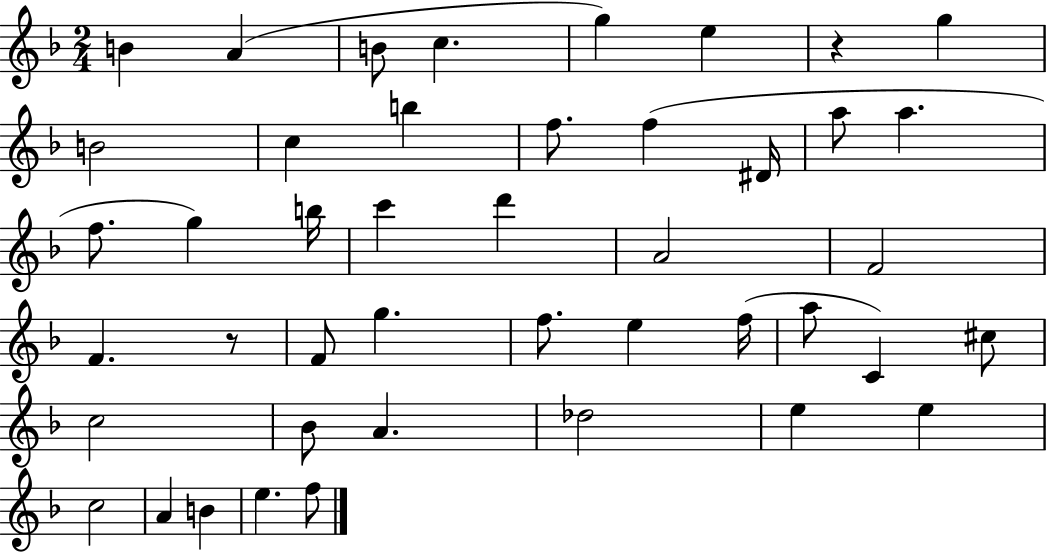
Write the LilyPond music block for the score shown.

{
  \clef treble
  \numericTimeSignature
  \time 2/4
  \key f \major
  b'4 a'4( | b'8 c''4. | g''4) e''4 | r4 g''4 | \break b'2 | c''4 b''4 | f''8. f''4( dis'16 | a''8 a''4. | \break f''8. g''4) b''16 | c'''4 d'''4 | a'2 | f'2 | \break f'4. r8 | f'8 g''4. | f''8. e''4 f''16( | a''8 c'4) cis''8 | \break c''2 | bes'8 a'4. | des''2 | e''4 e''4 | \break c''2 | a'4 b'4 | e''4. f''8 | \bar "|."
}